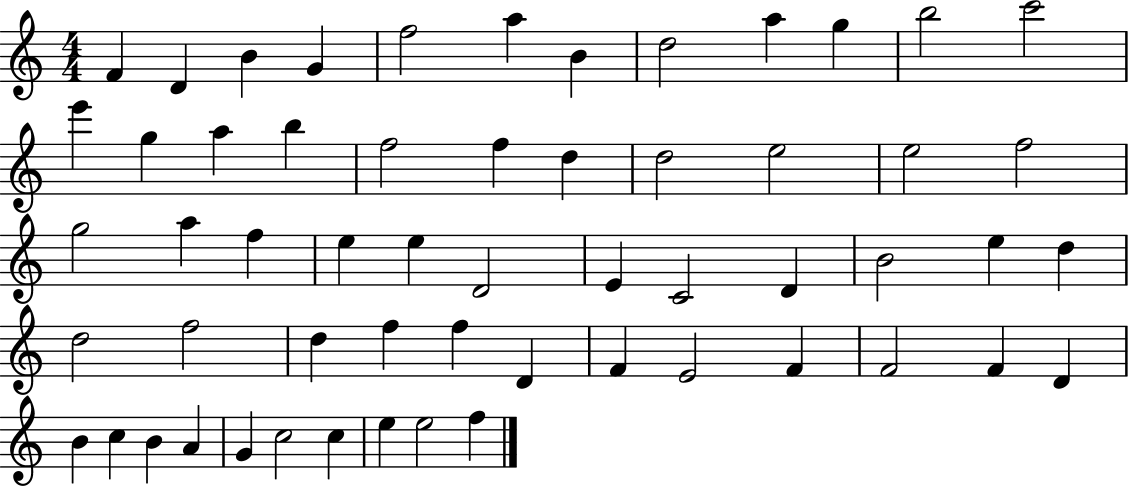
{
  \clef treble
  \numericTimeSignature
  \time 4/4
  \key c \major
  f'4 d'4 b'4 g'4 | f''2 a''4 b'4 | d''2 a''4 g''4 | b''2 c'''2 | \break e'''4 g''4 a''4 b''4 | f''2 f''4 d''4 | d''2 e''2 | e''2 f''2 | \break g''2 a''4 f''4 | e''4 e''4 d'2 | e'4 c'2 d'4 | b'2 e''4 d''4 | \break d''2 f''2 | d''4 f''4 f''4 d'4 | f'4 e'2 f'4 | f'2 f'4 d'4 | \break b'4 c''4 b'4 a'4 | g'4 c''2 c''4 | e''4 e''2 f''4 | \bar "|."
}